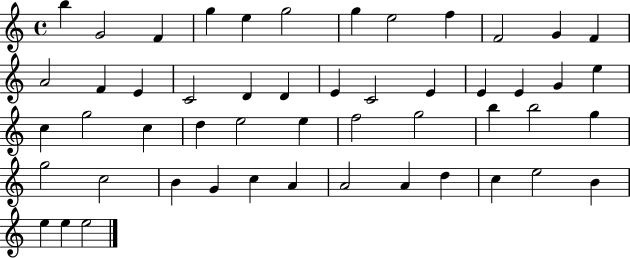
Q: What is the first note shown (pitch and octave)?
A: B5